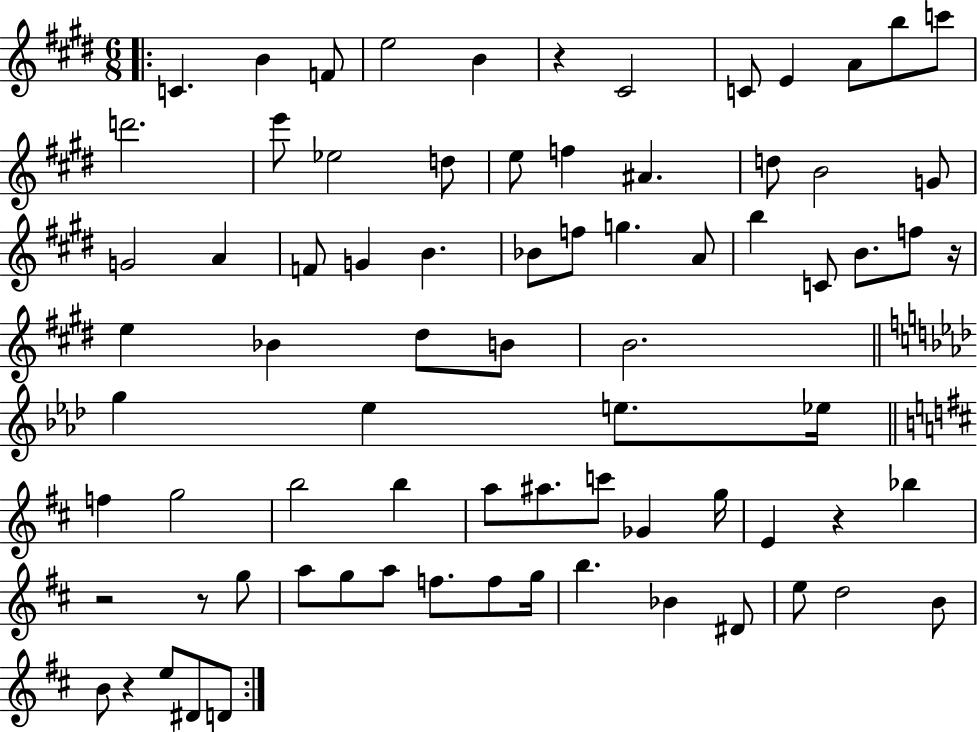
X:1
T:
M:6/8
L:1/8
K:E
|: =C3 B2 =F | e4 B2 | z2 C4 | =C E2 A b =c' |
=d'6 | e' _e4 =d | e =f2 ^A3 | =d B4 =G |
=G4 A2 | =F =G2 B3 | _B =f =g3 A | b2 =C B3/2 =f z/2 |
e2 _B2 d =B | B6 ||
K:Fm
g2 e2 =e3/2 _e/2 ||
K:D
=f2 g4 | b4 b2 | a ^a3/2 =c' _G2 =g/2 | E2 z2 _b2 |
z4 z g | a g a =f3/2 =f g/2 | b3 _B2 ^D | e d4 B |
B z2 e ^D =D :|